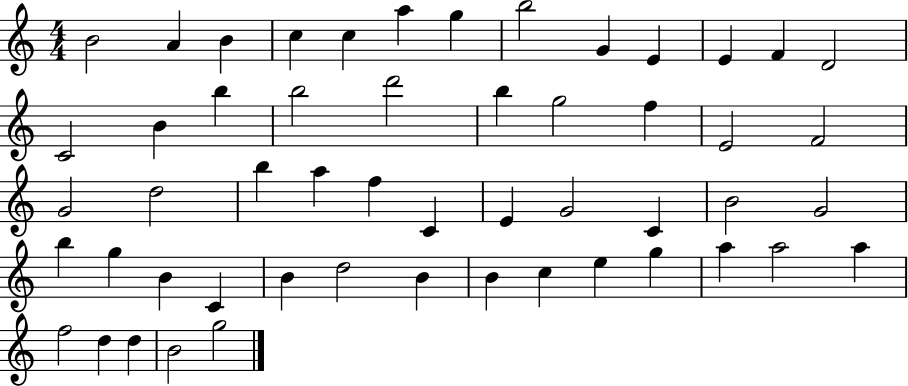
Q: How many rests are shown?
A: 0